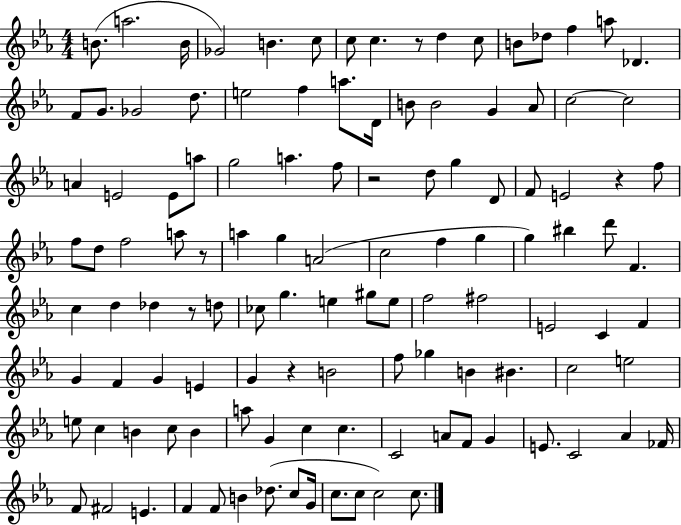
{
  \clef treble
  \numericTimeSignature
  \time 4/4
  \key ees \major
  b'8.( a''2. b'16 | ges'2) b'4. c''8 | c''8 c''4. r8 d''4 c''8 | b'8 des''8 f''4 a''8 des'4. | \break f'8 g'8. ges'2 d''8. | e''2 f''4 a''8. d'16 | b'8 b'2 g'4 aes'8 | c''2~ c''2 | \break a'4 e'2 e'8 a''8 | g''2 a''4. f''8 | r2 d''8 g''4 d'8 | f'8 e'2 r4 f''8 | \break f''8 d''8 f''2 a''8 r8 | a''4 g''4 a'2( | c''2 f''4 g''4 | g''4) bis''4 d'''8 f'4. | \break c''4 d''4 des''4 r8 d''8 | ces''8 g''4. e''4 gis''8 e''8 | f''2 fis''2 | e'2 c'4 f'4 | \break g'4 f'4 g'4 e'4 | g'4 r4 b'2 | f''8 ges''4 b'4 bis'4. | c''2 e''2 | \break e''8 c''4 b'4 c''8 b'4 | a''8 g'4 c''4 c''4. | c'2 a'8 f'8 g'4 | e'8. c'2 aes'4 fes'16 | \break f'8 fis'2 e'4. | f'4 f'8 b'4 des''8.( c''8 g'16 | c''8. c''8 c''2) c''8. | \bar "|."
}